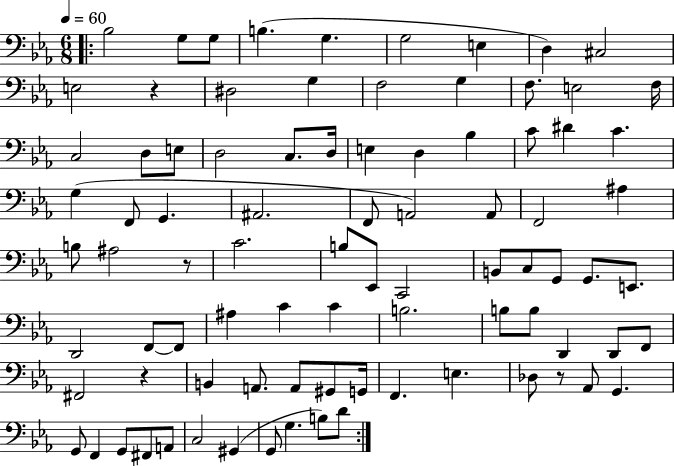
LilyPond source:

{
  \clef bass
  \numericTimeSignature
  \time 6/8
  \key ees \major
  \tempo 4 = 60
  \repeat volta 2 { \bar ".|:" bes2 g8 g8 | b4.( g4. | g2 e4 | d4) cis2 | \break e2 r4 | dis2 g4 | f2 g4 | f8. e2 f16 | \break c2 d8 e8 | d2 c8. d16 | e4 d4 bes4 | c'8 dis'4 c'4. | \break g4( f,8 g,4. | ais,2. | f,8 a,2) a,8 | f,2 ais4 | \break b8 ais2 r8 | c'2. | b8 ees,8 c,2 | b,8 c8 g,8 g,8. e,8. | \break d,2 f,8~ f,8 | ais4 c'4 c'4 | b2. | b8 b8 d,4 d,8 f,8 | \break fis,2 r4 | b,4 a,8. a,8 gis,8 g,16 | f,4. e4. | des8 r8 aes,8 g,4. | \break g,8 f,4 g,8 fis,8 a,8 | c2 gis,4( | g,8 g4. b8) d'8 | }
}